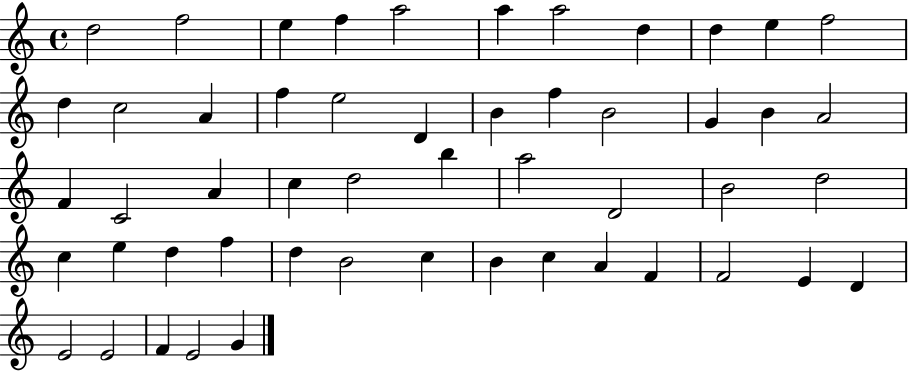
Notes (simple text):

D5/h F5/h E5/q F5/q A5/h A5/q A5/h D5/q D5/q E5/q F5/h D5/q C5/h A4/q F5/q E5/h D4/q B4/q F5/q B4/h G4/q B4/q A4/h F4/q C4/h A4/q C5/q D5/h B5/q A5/h D4/h B4/h D5/h C5/q E5/q D5/q F5/q D5/q B4/h C5/q B4/q C5/q A4/q F4/q F4/h E4/q D4/q E4/h E4/h F4/q E4/h G4/q